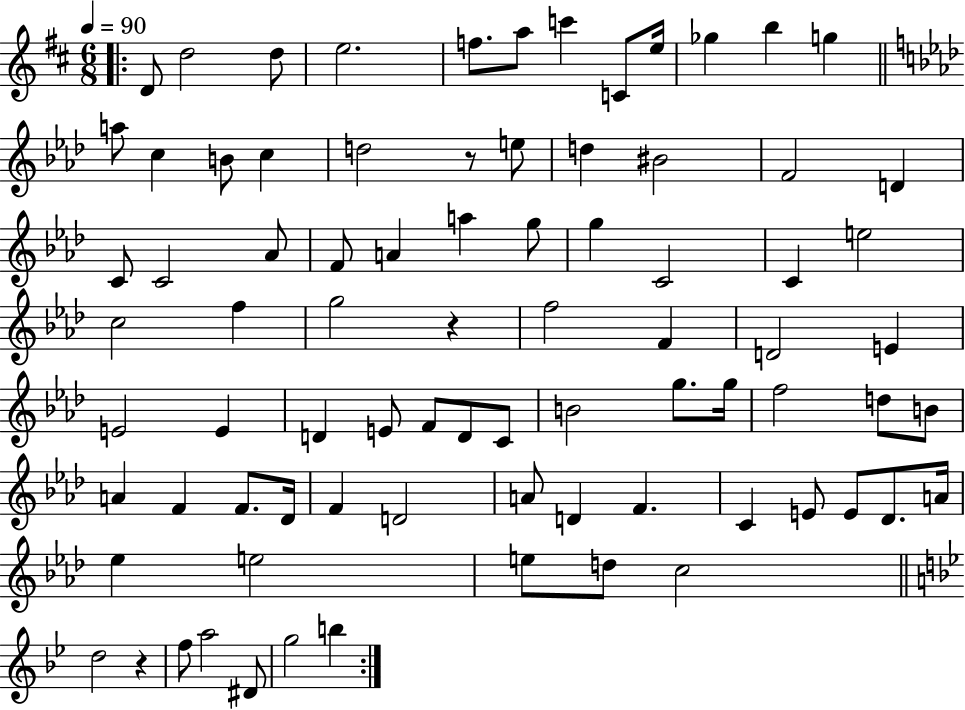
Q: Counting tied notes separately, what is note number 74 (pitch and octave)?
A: F5